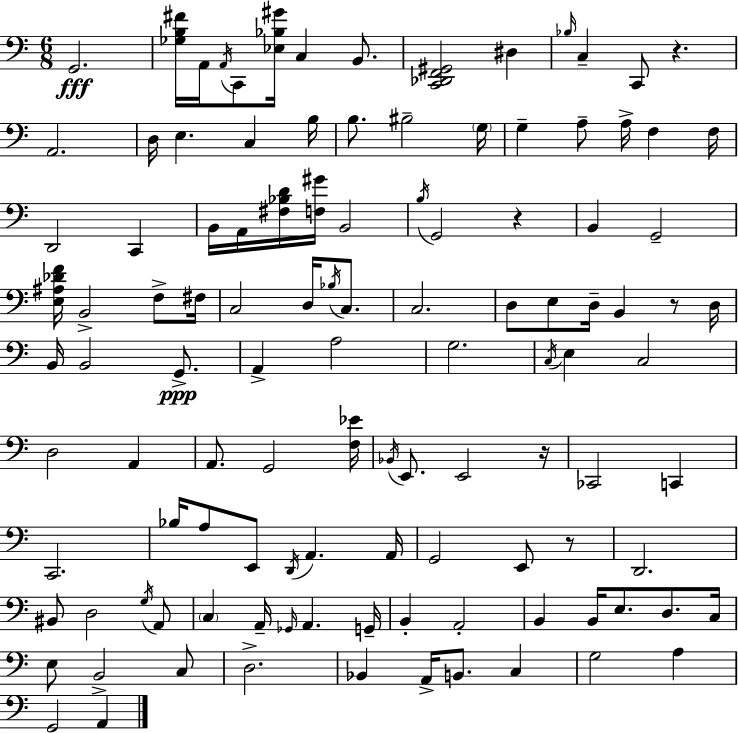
X:1
T:
M:6/8
L:1/8
K:Am clef=bass
!fff!G,,6 | [_G,B,^F]/2 A,,/2 {/A,,/2} C,, [_E,_B,^G]/2 C,2 =B,,3/2 | [C,,_D,,F,,^G,,]4 ^D,2 | {_B,/2} !tenuto!C,2 C,, z3 |
A,,6 | D,/2 E,3 C,2 B,/2 | B,3/2 !tenuto!^B,4 G,/2 | !tenuto!G,2 !tenuto!A, !accent!A,/2 F,2 F,/2 |
D,,4 C,,2 | B,,/2 A,,/2 [^F,_B,D]/2 [=F,^G]/2 =B,,4 | {/B,/2} G,,4 z2 | B,,2 !tenuto!G,,4 |
[E,^A,_DF]/2 !accent!B,,4 !accent!F, ^F,/2 | C,4 D,/2 {/_B,/2} C,3/2 | C,6 | D, E, !tenuto!D,/2 B,,2 z D,/2 |
B,,/2 B,,4 !ppp!!accent!G,,3/2 | !accent!A,,2 A,4 | G,6 | {/C,/2} E,2 C,4 |
D,4 A,,2 | A,,3/2 G,,4 [F,_E]/2 | {/_B,,/2} E,,3/2 E,,4 z/2 | _C,,4 =C,,2 |
C,,6 | _B,/2 A, E,, {/D,,/2} A,,3 A,,/2 | G,,4 E,, z | D,,6 |
^B,, D,4 {/G,/2} A,, | C,2 !tenuto!A,,/2 {_G,,/2} A,,3 !tenuto!=G,,/2 | .B,,2 .A,,4 | B,,2 B,,/2 E,3/2 D,3/2 C,/2 |
E, !accent!B,,4 C, | !accent!D,6 | _B,,2 !accent!A,,/2 =B,,3/2 C,2 | G,4 A,2 |
G,,4 A,,2 |]